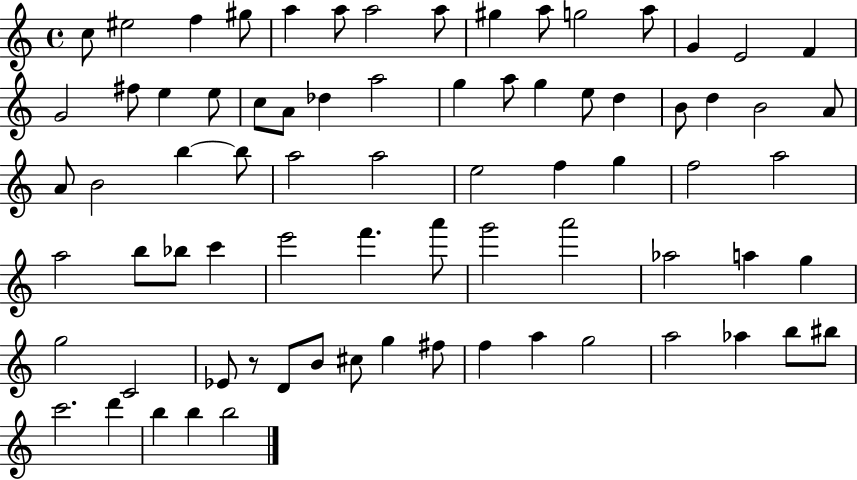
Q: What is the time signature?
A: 4/4